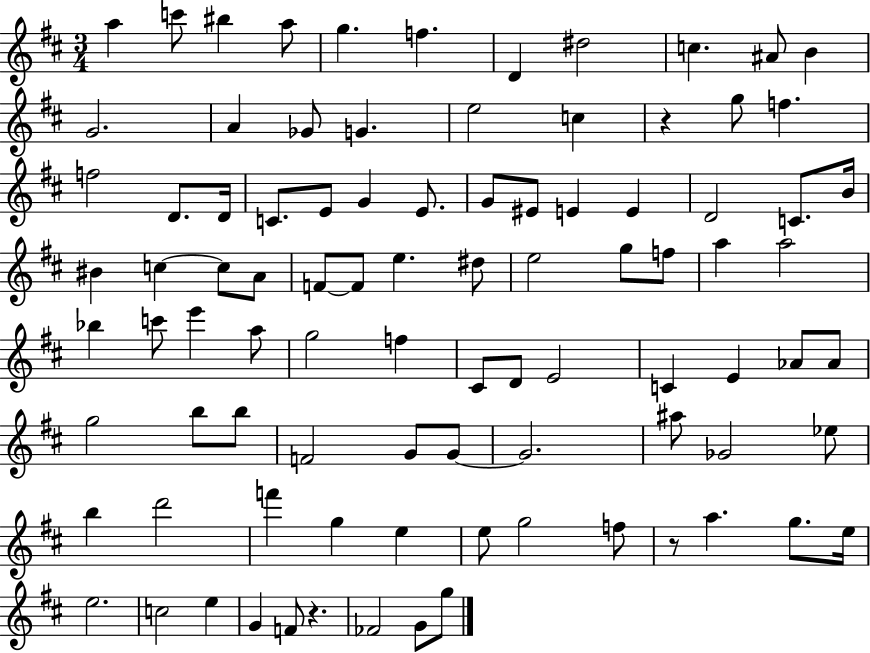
X:1
T:
M:3/4
L:1/8
K:D
a2 =c' ^b2 a | g3 =f3 | D2 ^d4 | =c3 ^A B2 |
G6 | A2 _G =G3 | e4 =c2 | z2 g =f3 |
=f4 D3/2 D/2 | =C3/2 E G2 E3/2 | G ^E =E2 =E2 | D4 =C3/2 B/2 |
^B2 =c2- =c A | =F- =F e3 ^d | e4 g =f | a2 a4 |
_b2 =c' e'2 a | g4 =f2 | C D E4 | =C2 E2 _A _A |
g4 b b | =F4 G G- | G6 | ^a _G4 _e |
b2 d'4 | =f'2 g2 e2 | e g4 =f | z a3 g3/2 e/2 |
e6 | =c4 e2 | G2 =F z3 | _F4 G g |]